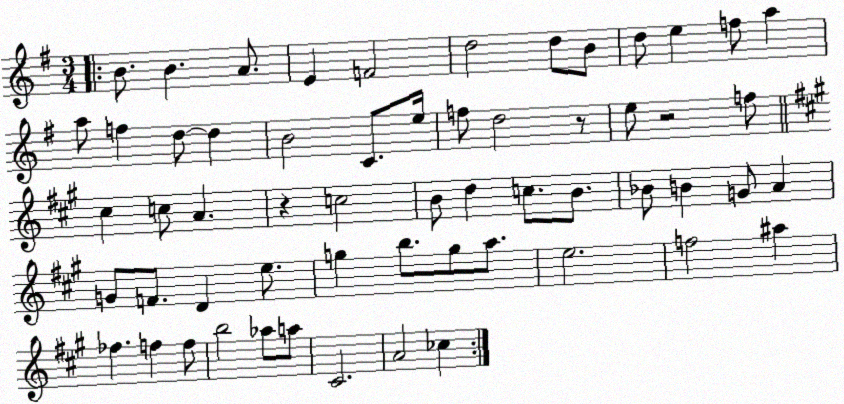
X:1
T:
M:3/4
L:1/8
K:G
|: B3/2 B3 A3/2 | E2 =F4 | d4 d B | d e2 =f a2 |
a =f2 d- d2 | B4 C3/2 e/2 | =f d4 z | e z4 =f ||
K:A
c2 =c A3 | z2 =c4 | B d2 =c3/2 B3/2 | _B =B2 =G A2 |
=G =F3/2 D2 e3/2 | =g2 b3/2 =g a3/2 | e6 | =f4 ^a2 |
_f3 =f2 =f | b4 _a =a | C6 | A4 _c2 :|